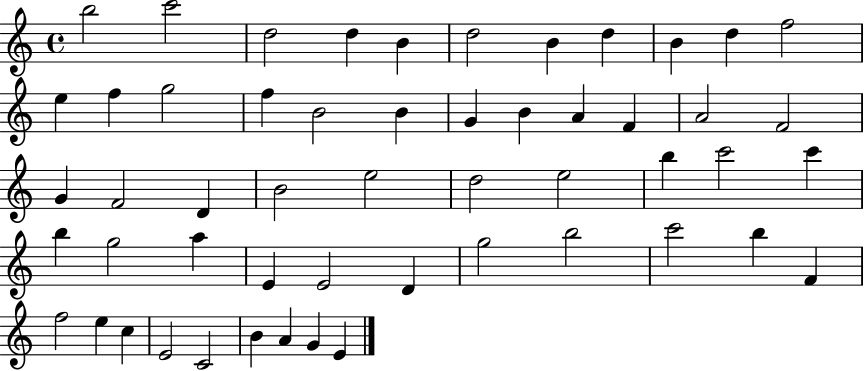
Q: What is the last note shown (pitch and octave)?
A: E4